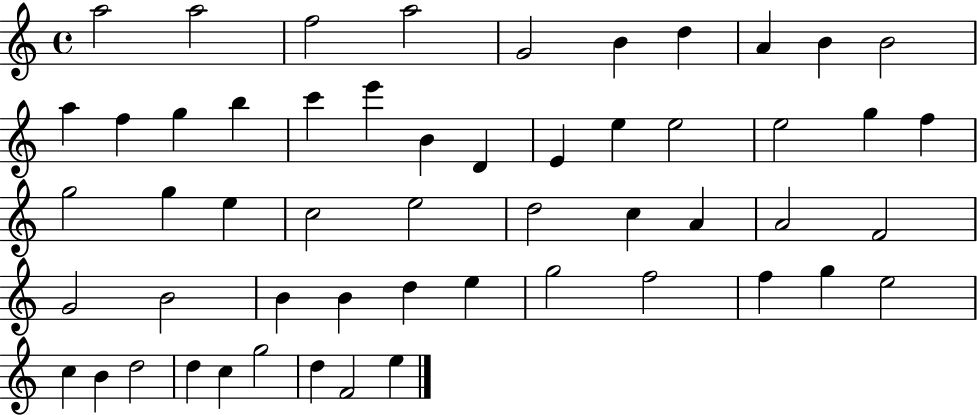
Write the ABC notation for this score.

X:1
T:
M:C
L:1/8
K:C
a4 a4 | f4 a4 | G4 B2 d2 | A2 B2 B4 |
a2 f2 g2 b2 | c'2 e'2 B2 D2 | E2 e2 e4 | e4 g2 f2 |
g4 g2 e2 | c4 e4 | d4 c2 A2 | A4 F4 |
G4 B4 | B2 B2 d2 e2 | g4 f4 | f2 g2 e4 |
c2 B2 d4 | d2 c2 g4 | d2 F4 e2 |]